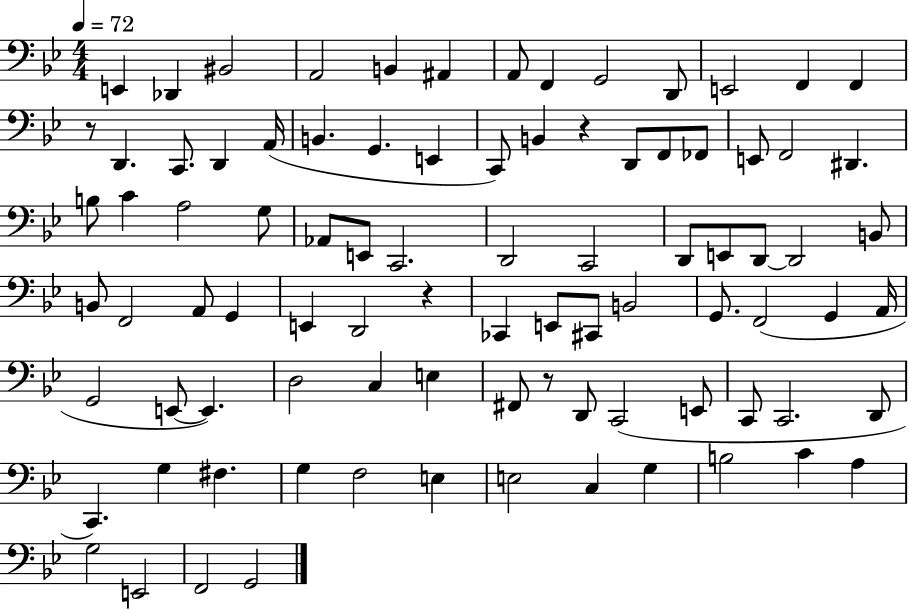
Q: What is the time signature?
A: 4/4